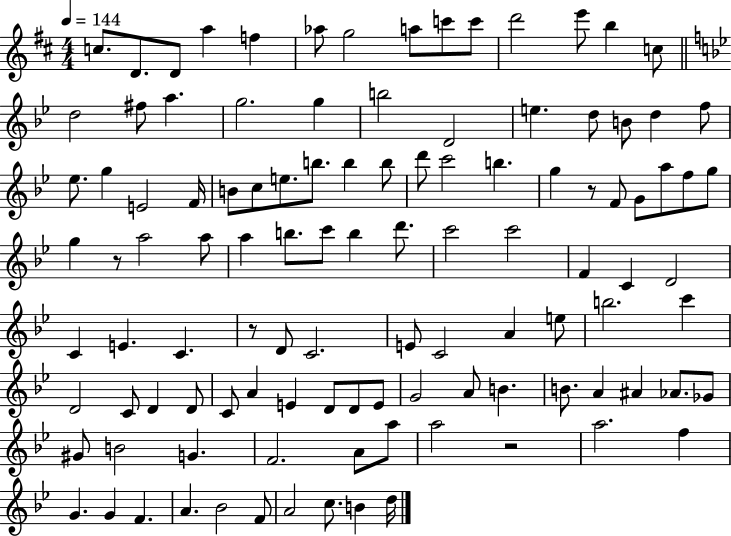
C5/e. D4/e. D4/e A5/q F5/q Ab5/e G5/h A5/e C6/e C6/e D6/h E6/e B5/q C5/e D5/h F#5/e A5/q. G5/h. G5/q B5/h D4/h E5/q. D5/e B4/e D5/q F5/e Eb5/e. G5/q E4/h F4/s B4/e C5/e E5/e. B5/e. B5/q B5/e D6/e C6/h B5/q. G5/q R/e F4/e G4/e A5/e F5/e G5/e G5/q R/e A5/h A5/e A5/q B5/e. C6/e B5/q D6/e. C6/h C6/h F4/q C4/q D4/h C4/q E4/q. C4/q. R/e D4/e C4/h. E4/e C4/h A4/q E5/e B5/h. C6/q D4/h C4/e D4/q D4/e C4/e A4/q E4/q D4/e D4/e E4/e G4/h A4/e B4/q. B4/e. A4/q A#4/q Ab4/e. Gb4/e G#4/e B4/h G4/q. F4/h. A4/e A5/e A5/h R/h A5/h. F5/q G4/q. G4/q F4/q. A4/q. Bb4/h F4/e A4/h C5/e. B4/q D5/s